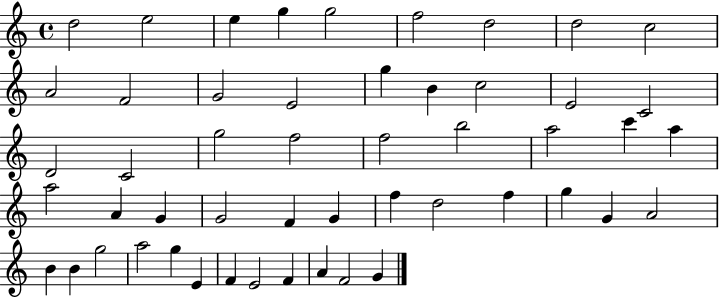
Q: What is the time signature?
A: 4/4